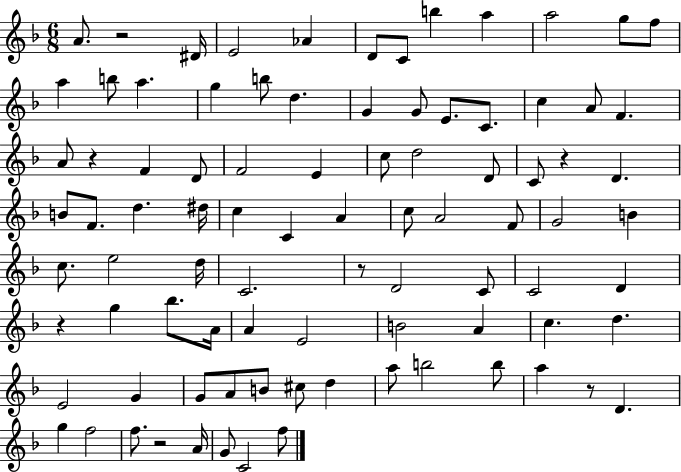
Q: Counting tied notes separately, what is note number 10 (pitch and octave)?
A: G5